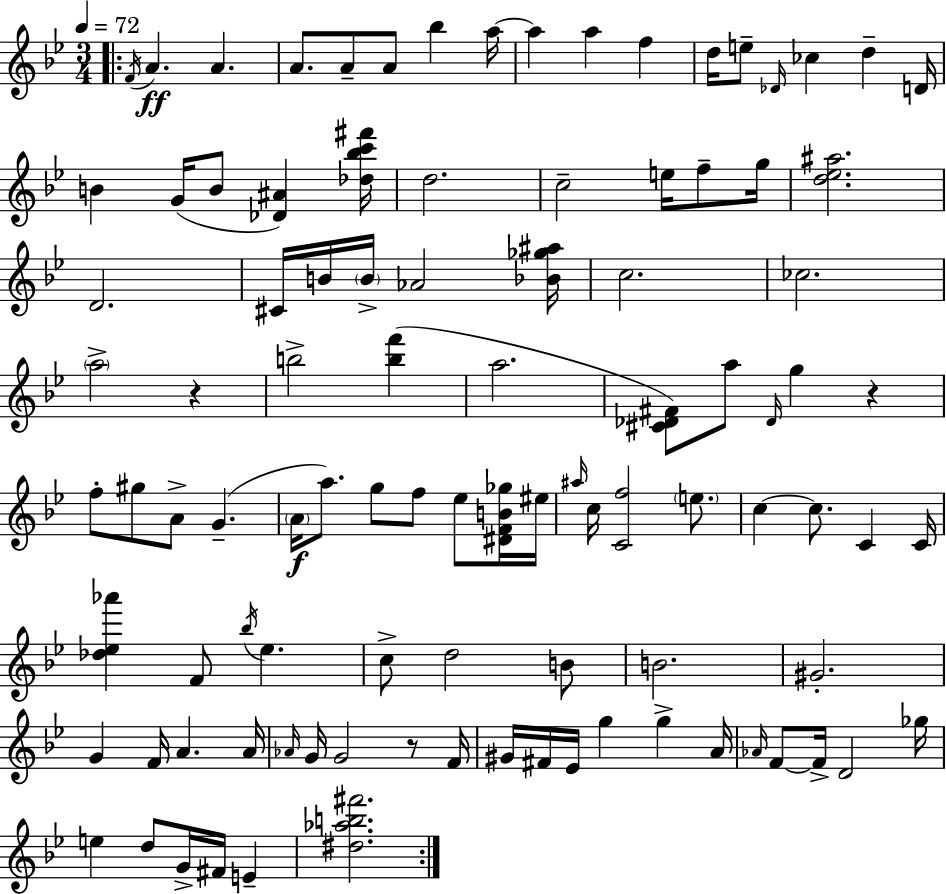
{F4/s} A4/q. A4/q. A4/e. A4/e A4/e Bb5/q A5/s A5/q A5/q F5/q D5/s E5/e {Db4/s} Cb5/q D5/q D4/s B4/q G4/s B4/e [Db4,A#4]/q [Db5,Bb5,C6,F#6]/s D5/h. C5/h E5/s F5/e G5/s [D5,Eb5,A#5]/h. D4/h. C#4/s B4/s B4/s Ab4/h [Bb4,Gb5,A#5]/s C5/h. Cb5/h. A5/h R/q B5/h [B5,F6]/q A5/h. [C#4,Db4,F#4]/e A5/e {Db4/s} G5/q R/q F5/e G#5/e A4/e G4/q. A4/s A5/e. G5/e F5/e Eb5/e [D#4,F4,B4,Gb5]/s E#5/s {A#5/s} C5/s [C4,F5]/h E5/e. C5/q C5/e. C4/q C4/s [Db5,Eb5,Ab6]/q F4/e {Bb5/s} Eb5/q. C5/e D5/h B4/e B4/h. G#4/h. G4/q F4/s A4/q. A4/s {Ab4/s} G4/s G4/h R/e F4/s G#4/s F#4/s Eb4/s G5/q G5/q A4/s {Ab4/s} F4/e F4/s D4/h Gb5/s E5/q D5/e G4/s F#4/s E4/q [D#5,Ab5,B5,F#6]/h.